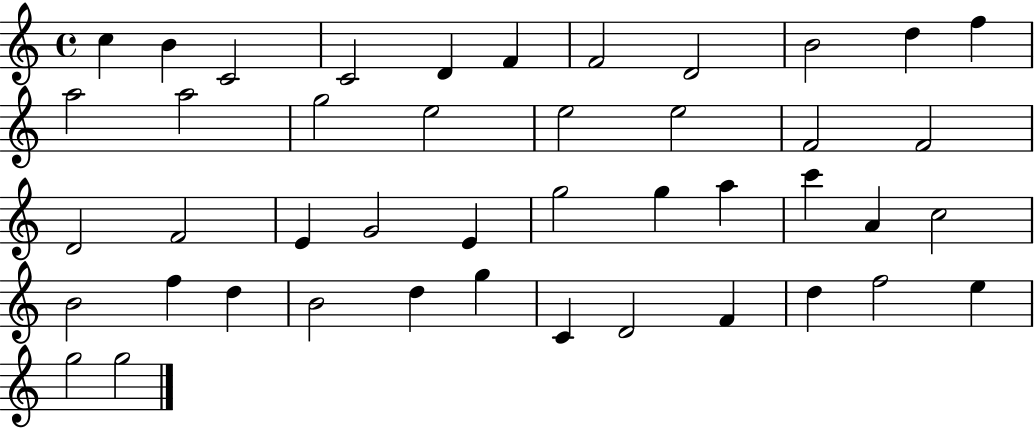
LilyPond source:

{
  \clef treble
  \time 4/4
  \defaultTimeSignature
  \key c \major
  c''4 b'4 c'2 | c'2 d'4 f'4 | f'2 d'2 | b'2 d''4 f''4 | \break a''2 a''2 | g''2 e''2 | e''2 e''2 | f'2 f'2 | \break d'2 f'2 | e'4 g'2 e'4 | g''2 g''4 a''4 | c'''4 a'4 c''2 | \break b'2 f''4 d''4 | b'2 d''4 g''4 | c'4 d'2 f'4 | d''4 f''2 e''4 | \break g''2 g''2 | \bar "|."
}